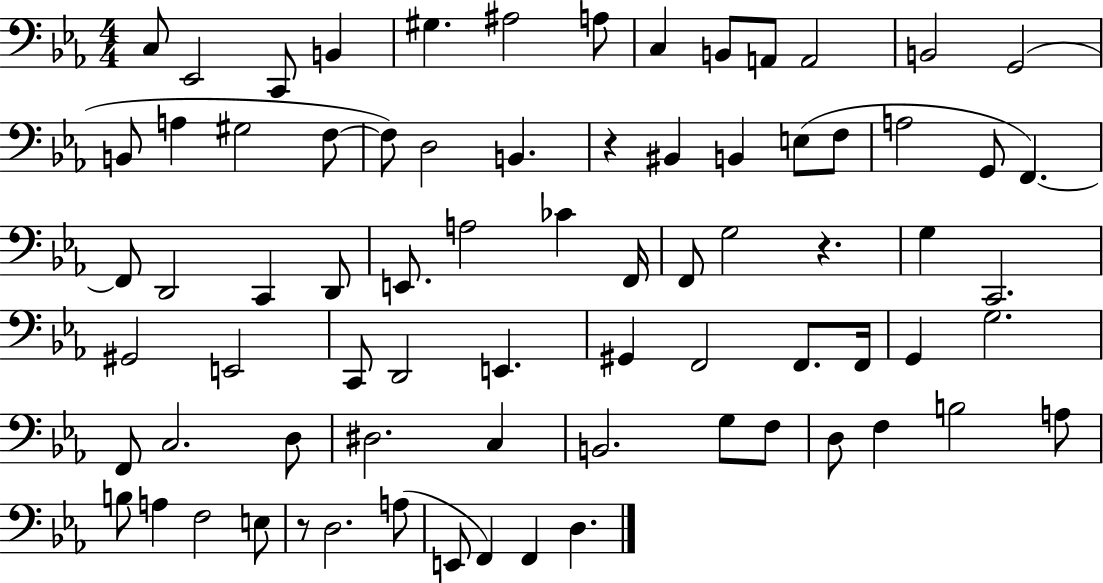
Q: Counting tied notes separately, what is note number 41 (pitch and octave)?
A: E2